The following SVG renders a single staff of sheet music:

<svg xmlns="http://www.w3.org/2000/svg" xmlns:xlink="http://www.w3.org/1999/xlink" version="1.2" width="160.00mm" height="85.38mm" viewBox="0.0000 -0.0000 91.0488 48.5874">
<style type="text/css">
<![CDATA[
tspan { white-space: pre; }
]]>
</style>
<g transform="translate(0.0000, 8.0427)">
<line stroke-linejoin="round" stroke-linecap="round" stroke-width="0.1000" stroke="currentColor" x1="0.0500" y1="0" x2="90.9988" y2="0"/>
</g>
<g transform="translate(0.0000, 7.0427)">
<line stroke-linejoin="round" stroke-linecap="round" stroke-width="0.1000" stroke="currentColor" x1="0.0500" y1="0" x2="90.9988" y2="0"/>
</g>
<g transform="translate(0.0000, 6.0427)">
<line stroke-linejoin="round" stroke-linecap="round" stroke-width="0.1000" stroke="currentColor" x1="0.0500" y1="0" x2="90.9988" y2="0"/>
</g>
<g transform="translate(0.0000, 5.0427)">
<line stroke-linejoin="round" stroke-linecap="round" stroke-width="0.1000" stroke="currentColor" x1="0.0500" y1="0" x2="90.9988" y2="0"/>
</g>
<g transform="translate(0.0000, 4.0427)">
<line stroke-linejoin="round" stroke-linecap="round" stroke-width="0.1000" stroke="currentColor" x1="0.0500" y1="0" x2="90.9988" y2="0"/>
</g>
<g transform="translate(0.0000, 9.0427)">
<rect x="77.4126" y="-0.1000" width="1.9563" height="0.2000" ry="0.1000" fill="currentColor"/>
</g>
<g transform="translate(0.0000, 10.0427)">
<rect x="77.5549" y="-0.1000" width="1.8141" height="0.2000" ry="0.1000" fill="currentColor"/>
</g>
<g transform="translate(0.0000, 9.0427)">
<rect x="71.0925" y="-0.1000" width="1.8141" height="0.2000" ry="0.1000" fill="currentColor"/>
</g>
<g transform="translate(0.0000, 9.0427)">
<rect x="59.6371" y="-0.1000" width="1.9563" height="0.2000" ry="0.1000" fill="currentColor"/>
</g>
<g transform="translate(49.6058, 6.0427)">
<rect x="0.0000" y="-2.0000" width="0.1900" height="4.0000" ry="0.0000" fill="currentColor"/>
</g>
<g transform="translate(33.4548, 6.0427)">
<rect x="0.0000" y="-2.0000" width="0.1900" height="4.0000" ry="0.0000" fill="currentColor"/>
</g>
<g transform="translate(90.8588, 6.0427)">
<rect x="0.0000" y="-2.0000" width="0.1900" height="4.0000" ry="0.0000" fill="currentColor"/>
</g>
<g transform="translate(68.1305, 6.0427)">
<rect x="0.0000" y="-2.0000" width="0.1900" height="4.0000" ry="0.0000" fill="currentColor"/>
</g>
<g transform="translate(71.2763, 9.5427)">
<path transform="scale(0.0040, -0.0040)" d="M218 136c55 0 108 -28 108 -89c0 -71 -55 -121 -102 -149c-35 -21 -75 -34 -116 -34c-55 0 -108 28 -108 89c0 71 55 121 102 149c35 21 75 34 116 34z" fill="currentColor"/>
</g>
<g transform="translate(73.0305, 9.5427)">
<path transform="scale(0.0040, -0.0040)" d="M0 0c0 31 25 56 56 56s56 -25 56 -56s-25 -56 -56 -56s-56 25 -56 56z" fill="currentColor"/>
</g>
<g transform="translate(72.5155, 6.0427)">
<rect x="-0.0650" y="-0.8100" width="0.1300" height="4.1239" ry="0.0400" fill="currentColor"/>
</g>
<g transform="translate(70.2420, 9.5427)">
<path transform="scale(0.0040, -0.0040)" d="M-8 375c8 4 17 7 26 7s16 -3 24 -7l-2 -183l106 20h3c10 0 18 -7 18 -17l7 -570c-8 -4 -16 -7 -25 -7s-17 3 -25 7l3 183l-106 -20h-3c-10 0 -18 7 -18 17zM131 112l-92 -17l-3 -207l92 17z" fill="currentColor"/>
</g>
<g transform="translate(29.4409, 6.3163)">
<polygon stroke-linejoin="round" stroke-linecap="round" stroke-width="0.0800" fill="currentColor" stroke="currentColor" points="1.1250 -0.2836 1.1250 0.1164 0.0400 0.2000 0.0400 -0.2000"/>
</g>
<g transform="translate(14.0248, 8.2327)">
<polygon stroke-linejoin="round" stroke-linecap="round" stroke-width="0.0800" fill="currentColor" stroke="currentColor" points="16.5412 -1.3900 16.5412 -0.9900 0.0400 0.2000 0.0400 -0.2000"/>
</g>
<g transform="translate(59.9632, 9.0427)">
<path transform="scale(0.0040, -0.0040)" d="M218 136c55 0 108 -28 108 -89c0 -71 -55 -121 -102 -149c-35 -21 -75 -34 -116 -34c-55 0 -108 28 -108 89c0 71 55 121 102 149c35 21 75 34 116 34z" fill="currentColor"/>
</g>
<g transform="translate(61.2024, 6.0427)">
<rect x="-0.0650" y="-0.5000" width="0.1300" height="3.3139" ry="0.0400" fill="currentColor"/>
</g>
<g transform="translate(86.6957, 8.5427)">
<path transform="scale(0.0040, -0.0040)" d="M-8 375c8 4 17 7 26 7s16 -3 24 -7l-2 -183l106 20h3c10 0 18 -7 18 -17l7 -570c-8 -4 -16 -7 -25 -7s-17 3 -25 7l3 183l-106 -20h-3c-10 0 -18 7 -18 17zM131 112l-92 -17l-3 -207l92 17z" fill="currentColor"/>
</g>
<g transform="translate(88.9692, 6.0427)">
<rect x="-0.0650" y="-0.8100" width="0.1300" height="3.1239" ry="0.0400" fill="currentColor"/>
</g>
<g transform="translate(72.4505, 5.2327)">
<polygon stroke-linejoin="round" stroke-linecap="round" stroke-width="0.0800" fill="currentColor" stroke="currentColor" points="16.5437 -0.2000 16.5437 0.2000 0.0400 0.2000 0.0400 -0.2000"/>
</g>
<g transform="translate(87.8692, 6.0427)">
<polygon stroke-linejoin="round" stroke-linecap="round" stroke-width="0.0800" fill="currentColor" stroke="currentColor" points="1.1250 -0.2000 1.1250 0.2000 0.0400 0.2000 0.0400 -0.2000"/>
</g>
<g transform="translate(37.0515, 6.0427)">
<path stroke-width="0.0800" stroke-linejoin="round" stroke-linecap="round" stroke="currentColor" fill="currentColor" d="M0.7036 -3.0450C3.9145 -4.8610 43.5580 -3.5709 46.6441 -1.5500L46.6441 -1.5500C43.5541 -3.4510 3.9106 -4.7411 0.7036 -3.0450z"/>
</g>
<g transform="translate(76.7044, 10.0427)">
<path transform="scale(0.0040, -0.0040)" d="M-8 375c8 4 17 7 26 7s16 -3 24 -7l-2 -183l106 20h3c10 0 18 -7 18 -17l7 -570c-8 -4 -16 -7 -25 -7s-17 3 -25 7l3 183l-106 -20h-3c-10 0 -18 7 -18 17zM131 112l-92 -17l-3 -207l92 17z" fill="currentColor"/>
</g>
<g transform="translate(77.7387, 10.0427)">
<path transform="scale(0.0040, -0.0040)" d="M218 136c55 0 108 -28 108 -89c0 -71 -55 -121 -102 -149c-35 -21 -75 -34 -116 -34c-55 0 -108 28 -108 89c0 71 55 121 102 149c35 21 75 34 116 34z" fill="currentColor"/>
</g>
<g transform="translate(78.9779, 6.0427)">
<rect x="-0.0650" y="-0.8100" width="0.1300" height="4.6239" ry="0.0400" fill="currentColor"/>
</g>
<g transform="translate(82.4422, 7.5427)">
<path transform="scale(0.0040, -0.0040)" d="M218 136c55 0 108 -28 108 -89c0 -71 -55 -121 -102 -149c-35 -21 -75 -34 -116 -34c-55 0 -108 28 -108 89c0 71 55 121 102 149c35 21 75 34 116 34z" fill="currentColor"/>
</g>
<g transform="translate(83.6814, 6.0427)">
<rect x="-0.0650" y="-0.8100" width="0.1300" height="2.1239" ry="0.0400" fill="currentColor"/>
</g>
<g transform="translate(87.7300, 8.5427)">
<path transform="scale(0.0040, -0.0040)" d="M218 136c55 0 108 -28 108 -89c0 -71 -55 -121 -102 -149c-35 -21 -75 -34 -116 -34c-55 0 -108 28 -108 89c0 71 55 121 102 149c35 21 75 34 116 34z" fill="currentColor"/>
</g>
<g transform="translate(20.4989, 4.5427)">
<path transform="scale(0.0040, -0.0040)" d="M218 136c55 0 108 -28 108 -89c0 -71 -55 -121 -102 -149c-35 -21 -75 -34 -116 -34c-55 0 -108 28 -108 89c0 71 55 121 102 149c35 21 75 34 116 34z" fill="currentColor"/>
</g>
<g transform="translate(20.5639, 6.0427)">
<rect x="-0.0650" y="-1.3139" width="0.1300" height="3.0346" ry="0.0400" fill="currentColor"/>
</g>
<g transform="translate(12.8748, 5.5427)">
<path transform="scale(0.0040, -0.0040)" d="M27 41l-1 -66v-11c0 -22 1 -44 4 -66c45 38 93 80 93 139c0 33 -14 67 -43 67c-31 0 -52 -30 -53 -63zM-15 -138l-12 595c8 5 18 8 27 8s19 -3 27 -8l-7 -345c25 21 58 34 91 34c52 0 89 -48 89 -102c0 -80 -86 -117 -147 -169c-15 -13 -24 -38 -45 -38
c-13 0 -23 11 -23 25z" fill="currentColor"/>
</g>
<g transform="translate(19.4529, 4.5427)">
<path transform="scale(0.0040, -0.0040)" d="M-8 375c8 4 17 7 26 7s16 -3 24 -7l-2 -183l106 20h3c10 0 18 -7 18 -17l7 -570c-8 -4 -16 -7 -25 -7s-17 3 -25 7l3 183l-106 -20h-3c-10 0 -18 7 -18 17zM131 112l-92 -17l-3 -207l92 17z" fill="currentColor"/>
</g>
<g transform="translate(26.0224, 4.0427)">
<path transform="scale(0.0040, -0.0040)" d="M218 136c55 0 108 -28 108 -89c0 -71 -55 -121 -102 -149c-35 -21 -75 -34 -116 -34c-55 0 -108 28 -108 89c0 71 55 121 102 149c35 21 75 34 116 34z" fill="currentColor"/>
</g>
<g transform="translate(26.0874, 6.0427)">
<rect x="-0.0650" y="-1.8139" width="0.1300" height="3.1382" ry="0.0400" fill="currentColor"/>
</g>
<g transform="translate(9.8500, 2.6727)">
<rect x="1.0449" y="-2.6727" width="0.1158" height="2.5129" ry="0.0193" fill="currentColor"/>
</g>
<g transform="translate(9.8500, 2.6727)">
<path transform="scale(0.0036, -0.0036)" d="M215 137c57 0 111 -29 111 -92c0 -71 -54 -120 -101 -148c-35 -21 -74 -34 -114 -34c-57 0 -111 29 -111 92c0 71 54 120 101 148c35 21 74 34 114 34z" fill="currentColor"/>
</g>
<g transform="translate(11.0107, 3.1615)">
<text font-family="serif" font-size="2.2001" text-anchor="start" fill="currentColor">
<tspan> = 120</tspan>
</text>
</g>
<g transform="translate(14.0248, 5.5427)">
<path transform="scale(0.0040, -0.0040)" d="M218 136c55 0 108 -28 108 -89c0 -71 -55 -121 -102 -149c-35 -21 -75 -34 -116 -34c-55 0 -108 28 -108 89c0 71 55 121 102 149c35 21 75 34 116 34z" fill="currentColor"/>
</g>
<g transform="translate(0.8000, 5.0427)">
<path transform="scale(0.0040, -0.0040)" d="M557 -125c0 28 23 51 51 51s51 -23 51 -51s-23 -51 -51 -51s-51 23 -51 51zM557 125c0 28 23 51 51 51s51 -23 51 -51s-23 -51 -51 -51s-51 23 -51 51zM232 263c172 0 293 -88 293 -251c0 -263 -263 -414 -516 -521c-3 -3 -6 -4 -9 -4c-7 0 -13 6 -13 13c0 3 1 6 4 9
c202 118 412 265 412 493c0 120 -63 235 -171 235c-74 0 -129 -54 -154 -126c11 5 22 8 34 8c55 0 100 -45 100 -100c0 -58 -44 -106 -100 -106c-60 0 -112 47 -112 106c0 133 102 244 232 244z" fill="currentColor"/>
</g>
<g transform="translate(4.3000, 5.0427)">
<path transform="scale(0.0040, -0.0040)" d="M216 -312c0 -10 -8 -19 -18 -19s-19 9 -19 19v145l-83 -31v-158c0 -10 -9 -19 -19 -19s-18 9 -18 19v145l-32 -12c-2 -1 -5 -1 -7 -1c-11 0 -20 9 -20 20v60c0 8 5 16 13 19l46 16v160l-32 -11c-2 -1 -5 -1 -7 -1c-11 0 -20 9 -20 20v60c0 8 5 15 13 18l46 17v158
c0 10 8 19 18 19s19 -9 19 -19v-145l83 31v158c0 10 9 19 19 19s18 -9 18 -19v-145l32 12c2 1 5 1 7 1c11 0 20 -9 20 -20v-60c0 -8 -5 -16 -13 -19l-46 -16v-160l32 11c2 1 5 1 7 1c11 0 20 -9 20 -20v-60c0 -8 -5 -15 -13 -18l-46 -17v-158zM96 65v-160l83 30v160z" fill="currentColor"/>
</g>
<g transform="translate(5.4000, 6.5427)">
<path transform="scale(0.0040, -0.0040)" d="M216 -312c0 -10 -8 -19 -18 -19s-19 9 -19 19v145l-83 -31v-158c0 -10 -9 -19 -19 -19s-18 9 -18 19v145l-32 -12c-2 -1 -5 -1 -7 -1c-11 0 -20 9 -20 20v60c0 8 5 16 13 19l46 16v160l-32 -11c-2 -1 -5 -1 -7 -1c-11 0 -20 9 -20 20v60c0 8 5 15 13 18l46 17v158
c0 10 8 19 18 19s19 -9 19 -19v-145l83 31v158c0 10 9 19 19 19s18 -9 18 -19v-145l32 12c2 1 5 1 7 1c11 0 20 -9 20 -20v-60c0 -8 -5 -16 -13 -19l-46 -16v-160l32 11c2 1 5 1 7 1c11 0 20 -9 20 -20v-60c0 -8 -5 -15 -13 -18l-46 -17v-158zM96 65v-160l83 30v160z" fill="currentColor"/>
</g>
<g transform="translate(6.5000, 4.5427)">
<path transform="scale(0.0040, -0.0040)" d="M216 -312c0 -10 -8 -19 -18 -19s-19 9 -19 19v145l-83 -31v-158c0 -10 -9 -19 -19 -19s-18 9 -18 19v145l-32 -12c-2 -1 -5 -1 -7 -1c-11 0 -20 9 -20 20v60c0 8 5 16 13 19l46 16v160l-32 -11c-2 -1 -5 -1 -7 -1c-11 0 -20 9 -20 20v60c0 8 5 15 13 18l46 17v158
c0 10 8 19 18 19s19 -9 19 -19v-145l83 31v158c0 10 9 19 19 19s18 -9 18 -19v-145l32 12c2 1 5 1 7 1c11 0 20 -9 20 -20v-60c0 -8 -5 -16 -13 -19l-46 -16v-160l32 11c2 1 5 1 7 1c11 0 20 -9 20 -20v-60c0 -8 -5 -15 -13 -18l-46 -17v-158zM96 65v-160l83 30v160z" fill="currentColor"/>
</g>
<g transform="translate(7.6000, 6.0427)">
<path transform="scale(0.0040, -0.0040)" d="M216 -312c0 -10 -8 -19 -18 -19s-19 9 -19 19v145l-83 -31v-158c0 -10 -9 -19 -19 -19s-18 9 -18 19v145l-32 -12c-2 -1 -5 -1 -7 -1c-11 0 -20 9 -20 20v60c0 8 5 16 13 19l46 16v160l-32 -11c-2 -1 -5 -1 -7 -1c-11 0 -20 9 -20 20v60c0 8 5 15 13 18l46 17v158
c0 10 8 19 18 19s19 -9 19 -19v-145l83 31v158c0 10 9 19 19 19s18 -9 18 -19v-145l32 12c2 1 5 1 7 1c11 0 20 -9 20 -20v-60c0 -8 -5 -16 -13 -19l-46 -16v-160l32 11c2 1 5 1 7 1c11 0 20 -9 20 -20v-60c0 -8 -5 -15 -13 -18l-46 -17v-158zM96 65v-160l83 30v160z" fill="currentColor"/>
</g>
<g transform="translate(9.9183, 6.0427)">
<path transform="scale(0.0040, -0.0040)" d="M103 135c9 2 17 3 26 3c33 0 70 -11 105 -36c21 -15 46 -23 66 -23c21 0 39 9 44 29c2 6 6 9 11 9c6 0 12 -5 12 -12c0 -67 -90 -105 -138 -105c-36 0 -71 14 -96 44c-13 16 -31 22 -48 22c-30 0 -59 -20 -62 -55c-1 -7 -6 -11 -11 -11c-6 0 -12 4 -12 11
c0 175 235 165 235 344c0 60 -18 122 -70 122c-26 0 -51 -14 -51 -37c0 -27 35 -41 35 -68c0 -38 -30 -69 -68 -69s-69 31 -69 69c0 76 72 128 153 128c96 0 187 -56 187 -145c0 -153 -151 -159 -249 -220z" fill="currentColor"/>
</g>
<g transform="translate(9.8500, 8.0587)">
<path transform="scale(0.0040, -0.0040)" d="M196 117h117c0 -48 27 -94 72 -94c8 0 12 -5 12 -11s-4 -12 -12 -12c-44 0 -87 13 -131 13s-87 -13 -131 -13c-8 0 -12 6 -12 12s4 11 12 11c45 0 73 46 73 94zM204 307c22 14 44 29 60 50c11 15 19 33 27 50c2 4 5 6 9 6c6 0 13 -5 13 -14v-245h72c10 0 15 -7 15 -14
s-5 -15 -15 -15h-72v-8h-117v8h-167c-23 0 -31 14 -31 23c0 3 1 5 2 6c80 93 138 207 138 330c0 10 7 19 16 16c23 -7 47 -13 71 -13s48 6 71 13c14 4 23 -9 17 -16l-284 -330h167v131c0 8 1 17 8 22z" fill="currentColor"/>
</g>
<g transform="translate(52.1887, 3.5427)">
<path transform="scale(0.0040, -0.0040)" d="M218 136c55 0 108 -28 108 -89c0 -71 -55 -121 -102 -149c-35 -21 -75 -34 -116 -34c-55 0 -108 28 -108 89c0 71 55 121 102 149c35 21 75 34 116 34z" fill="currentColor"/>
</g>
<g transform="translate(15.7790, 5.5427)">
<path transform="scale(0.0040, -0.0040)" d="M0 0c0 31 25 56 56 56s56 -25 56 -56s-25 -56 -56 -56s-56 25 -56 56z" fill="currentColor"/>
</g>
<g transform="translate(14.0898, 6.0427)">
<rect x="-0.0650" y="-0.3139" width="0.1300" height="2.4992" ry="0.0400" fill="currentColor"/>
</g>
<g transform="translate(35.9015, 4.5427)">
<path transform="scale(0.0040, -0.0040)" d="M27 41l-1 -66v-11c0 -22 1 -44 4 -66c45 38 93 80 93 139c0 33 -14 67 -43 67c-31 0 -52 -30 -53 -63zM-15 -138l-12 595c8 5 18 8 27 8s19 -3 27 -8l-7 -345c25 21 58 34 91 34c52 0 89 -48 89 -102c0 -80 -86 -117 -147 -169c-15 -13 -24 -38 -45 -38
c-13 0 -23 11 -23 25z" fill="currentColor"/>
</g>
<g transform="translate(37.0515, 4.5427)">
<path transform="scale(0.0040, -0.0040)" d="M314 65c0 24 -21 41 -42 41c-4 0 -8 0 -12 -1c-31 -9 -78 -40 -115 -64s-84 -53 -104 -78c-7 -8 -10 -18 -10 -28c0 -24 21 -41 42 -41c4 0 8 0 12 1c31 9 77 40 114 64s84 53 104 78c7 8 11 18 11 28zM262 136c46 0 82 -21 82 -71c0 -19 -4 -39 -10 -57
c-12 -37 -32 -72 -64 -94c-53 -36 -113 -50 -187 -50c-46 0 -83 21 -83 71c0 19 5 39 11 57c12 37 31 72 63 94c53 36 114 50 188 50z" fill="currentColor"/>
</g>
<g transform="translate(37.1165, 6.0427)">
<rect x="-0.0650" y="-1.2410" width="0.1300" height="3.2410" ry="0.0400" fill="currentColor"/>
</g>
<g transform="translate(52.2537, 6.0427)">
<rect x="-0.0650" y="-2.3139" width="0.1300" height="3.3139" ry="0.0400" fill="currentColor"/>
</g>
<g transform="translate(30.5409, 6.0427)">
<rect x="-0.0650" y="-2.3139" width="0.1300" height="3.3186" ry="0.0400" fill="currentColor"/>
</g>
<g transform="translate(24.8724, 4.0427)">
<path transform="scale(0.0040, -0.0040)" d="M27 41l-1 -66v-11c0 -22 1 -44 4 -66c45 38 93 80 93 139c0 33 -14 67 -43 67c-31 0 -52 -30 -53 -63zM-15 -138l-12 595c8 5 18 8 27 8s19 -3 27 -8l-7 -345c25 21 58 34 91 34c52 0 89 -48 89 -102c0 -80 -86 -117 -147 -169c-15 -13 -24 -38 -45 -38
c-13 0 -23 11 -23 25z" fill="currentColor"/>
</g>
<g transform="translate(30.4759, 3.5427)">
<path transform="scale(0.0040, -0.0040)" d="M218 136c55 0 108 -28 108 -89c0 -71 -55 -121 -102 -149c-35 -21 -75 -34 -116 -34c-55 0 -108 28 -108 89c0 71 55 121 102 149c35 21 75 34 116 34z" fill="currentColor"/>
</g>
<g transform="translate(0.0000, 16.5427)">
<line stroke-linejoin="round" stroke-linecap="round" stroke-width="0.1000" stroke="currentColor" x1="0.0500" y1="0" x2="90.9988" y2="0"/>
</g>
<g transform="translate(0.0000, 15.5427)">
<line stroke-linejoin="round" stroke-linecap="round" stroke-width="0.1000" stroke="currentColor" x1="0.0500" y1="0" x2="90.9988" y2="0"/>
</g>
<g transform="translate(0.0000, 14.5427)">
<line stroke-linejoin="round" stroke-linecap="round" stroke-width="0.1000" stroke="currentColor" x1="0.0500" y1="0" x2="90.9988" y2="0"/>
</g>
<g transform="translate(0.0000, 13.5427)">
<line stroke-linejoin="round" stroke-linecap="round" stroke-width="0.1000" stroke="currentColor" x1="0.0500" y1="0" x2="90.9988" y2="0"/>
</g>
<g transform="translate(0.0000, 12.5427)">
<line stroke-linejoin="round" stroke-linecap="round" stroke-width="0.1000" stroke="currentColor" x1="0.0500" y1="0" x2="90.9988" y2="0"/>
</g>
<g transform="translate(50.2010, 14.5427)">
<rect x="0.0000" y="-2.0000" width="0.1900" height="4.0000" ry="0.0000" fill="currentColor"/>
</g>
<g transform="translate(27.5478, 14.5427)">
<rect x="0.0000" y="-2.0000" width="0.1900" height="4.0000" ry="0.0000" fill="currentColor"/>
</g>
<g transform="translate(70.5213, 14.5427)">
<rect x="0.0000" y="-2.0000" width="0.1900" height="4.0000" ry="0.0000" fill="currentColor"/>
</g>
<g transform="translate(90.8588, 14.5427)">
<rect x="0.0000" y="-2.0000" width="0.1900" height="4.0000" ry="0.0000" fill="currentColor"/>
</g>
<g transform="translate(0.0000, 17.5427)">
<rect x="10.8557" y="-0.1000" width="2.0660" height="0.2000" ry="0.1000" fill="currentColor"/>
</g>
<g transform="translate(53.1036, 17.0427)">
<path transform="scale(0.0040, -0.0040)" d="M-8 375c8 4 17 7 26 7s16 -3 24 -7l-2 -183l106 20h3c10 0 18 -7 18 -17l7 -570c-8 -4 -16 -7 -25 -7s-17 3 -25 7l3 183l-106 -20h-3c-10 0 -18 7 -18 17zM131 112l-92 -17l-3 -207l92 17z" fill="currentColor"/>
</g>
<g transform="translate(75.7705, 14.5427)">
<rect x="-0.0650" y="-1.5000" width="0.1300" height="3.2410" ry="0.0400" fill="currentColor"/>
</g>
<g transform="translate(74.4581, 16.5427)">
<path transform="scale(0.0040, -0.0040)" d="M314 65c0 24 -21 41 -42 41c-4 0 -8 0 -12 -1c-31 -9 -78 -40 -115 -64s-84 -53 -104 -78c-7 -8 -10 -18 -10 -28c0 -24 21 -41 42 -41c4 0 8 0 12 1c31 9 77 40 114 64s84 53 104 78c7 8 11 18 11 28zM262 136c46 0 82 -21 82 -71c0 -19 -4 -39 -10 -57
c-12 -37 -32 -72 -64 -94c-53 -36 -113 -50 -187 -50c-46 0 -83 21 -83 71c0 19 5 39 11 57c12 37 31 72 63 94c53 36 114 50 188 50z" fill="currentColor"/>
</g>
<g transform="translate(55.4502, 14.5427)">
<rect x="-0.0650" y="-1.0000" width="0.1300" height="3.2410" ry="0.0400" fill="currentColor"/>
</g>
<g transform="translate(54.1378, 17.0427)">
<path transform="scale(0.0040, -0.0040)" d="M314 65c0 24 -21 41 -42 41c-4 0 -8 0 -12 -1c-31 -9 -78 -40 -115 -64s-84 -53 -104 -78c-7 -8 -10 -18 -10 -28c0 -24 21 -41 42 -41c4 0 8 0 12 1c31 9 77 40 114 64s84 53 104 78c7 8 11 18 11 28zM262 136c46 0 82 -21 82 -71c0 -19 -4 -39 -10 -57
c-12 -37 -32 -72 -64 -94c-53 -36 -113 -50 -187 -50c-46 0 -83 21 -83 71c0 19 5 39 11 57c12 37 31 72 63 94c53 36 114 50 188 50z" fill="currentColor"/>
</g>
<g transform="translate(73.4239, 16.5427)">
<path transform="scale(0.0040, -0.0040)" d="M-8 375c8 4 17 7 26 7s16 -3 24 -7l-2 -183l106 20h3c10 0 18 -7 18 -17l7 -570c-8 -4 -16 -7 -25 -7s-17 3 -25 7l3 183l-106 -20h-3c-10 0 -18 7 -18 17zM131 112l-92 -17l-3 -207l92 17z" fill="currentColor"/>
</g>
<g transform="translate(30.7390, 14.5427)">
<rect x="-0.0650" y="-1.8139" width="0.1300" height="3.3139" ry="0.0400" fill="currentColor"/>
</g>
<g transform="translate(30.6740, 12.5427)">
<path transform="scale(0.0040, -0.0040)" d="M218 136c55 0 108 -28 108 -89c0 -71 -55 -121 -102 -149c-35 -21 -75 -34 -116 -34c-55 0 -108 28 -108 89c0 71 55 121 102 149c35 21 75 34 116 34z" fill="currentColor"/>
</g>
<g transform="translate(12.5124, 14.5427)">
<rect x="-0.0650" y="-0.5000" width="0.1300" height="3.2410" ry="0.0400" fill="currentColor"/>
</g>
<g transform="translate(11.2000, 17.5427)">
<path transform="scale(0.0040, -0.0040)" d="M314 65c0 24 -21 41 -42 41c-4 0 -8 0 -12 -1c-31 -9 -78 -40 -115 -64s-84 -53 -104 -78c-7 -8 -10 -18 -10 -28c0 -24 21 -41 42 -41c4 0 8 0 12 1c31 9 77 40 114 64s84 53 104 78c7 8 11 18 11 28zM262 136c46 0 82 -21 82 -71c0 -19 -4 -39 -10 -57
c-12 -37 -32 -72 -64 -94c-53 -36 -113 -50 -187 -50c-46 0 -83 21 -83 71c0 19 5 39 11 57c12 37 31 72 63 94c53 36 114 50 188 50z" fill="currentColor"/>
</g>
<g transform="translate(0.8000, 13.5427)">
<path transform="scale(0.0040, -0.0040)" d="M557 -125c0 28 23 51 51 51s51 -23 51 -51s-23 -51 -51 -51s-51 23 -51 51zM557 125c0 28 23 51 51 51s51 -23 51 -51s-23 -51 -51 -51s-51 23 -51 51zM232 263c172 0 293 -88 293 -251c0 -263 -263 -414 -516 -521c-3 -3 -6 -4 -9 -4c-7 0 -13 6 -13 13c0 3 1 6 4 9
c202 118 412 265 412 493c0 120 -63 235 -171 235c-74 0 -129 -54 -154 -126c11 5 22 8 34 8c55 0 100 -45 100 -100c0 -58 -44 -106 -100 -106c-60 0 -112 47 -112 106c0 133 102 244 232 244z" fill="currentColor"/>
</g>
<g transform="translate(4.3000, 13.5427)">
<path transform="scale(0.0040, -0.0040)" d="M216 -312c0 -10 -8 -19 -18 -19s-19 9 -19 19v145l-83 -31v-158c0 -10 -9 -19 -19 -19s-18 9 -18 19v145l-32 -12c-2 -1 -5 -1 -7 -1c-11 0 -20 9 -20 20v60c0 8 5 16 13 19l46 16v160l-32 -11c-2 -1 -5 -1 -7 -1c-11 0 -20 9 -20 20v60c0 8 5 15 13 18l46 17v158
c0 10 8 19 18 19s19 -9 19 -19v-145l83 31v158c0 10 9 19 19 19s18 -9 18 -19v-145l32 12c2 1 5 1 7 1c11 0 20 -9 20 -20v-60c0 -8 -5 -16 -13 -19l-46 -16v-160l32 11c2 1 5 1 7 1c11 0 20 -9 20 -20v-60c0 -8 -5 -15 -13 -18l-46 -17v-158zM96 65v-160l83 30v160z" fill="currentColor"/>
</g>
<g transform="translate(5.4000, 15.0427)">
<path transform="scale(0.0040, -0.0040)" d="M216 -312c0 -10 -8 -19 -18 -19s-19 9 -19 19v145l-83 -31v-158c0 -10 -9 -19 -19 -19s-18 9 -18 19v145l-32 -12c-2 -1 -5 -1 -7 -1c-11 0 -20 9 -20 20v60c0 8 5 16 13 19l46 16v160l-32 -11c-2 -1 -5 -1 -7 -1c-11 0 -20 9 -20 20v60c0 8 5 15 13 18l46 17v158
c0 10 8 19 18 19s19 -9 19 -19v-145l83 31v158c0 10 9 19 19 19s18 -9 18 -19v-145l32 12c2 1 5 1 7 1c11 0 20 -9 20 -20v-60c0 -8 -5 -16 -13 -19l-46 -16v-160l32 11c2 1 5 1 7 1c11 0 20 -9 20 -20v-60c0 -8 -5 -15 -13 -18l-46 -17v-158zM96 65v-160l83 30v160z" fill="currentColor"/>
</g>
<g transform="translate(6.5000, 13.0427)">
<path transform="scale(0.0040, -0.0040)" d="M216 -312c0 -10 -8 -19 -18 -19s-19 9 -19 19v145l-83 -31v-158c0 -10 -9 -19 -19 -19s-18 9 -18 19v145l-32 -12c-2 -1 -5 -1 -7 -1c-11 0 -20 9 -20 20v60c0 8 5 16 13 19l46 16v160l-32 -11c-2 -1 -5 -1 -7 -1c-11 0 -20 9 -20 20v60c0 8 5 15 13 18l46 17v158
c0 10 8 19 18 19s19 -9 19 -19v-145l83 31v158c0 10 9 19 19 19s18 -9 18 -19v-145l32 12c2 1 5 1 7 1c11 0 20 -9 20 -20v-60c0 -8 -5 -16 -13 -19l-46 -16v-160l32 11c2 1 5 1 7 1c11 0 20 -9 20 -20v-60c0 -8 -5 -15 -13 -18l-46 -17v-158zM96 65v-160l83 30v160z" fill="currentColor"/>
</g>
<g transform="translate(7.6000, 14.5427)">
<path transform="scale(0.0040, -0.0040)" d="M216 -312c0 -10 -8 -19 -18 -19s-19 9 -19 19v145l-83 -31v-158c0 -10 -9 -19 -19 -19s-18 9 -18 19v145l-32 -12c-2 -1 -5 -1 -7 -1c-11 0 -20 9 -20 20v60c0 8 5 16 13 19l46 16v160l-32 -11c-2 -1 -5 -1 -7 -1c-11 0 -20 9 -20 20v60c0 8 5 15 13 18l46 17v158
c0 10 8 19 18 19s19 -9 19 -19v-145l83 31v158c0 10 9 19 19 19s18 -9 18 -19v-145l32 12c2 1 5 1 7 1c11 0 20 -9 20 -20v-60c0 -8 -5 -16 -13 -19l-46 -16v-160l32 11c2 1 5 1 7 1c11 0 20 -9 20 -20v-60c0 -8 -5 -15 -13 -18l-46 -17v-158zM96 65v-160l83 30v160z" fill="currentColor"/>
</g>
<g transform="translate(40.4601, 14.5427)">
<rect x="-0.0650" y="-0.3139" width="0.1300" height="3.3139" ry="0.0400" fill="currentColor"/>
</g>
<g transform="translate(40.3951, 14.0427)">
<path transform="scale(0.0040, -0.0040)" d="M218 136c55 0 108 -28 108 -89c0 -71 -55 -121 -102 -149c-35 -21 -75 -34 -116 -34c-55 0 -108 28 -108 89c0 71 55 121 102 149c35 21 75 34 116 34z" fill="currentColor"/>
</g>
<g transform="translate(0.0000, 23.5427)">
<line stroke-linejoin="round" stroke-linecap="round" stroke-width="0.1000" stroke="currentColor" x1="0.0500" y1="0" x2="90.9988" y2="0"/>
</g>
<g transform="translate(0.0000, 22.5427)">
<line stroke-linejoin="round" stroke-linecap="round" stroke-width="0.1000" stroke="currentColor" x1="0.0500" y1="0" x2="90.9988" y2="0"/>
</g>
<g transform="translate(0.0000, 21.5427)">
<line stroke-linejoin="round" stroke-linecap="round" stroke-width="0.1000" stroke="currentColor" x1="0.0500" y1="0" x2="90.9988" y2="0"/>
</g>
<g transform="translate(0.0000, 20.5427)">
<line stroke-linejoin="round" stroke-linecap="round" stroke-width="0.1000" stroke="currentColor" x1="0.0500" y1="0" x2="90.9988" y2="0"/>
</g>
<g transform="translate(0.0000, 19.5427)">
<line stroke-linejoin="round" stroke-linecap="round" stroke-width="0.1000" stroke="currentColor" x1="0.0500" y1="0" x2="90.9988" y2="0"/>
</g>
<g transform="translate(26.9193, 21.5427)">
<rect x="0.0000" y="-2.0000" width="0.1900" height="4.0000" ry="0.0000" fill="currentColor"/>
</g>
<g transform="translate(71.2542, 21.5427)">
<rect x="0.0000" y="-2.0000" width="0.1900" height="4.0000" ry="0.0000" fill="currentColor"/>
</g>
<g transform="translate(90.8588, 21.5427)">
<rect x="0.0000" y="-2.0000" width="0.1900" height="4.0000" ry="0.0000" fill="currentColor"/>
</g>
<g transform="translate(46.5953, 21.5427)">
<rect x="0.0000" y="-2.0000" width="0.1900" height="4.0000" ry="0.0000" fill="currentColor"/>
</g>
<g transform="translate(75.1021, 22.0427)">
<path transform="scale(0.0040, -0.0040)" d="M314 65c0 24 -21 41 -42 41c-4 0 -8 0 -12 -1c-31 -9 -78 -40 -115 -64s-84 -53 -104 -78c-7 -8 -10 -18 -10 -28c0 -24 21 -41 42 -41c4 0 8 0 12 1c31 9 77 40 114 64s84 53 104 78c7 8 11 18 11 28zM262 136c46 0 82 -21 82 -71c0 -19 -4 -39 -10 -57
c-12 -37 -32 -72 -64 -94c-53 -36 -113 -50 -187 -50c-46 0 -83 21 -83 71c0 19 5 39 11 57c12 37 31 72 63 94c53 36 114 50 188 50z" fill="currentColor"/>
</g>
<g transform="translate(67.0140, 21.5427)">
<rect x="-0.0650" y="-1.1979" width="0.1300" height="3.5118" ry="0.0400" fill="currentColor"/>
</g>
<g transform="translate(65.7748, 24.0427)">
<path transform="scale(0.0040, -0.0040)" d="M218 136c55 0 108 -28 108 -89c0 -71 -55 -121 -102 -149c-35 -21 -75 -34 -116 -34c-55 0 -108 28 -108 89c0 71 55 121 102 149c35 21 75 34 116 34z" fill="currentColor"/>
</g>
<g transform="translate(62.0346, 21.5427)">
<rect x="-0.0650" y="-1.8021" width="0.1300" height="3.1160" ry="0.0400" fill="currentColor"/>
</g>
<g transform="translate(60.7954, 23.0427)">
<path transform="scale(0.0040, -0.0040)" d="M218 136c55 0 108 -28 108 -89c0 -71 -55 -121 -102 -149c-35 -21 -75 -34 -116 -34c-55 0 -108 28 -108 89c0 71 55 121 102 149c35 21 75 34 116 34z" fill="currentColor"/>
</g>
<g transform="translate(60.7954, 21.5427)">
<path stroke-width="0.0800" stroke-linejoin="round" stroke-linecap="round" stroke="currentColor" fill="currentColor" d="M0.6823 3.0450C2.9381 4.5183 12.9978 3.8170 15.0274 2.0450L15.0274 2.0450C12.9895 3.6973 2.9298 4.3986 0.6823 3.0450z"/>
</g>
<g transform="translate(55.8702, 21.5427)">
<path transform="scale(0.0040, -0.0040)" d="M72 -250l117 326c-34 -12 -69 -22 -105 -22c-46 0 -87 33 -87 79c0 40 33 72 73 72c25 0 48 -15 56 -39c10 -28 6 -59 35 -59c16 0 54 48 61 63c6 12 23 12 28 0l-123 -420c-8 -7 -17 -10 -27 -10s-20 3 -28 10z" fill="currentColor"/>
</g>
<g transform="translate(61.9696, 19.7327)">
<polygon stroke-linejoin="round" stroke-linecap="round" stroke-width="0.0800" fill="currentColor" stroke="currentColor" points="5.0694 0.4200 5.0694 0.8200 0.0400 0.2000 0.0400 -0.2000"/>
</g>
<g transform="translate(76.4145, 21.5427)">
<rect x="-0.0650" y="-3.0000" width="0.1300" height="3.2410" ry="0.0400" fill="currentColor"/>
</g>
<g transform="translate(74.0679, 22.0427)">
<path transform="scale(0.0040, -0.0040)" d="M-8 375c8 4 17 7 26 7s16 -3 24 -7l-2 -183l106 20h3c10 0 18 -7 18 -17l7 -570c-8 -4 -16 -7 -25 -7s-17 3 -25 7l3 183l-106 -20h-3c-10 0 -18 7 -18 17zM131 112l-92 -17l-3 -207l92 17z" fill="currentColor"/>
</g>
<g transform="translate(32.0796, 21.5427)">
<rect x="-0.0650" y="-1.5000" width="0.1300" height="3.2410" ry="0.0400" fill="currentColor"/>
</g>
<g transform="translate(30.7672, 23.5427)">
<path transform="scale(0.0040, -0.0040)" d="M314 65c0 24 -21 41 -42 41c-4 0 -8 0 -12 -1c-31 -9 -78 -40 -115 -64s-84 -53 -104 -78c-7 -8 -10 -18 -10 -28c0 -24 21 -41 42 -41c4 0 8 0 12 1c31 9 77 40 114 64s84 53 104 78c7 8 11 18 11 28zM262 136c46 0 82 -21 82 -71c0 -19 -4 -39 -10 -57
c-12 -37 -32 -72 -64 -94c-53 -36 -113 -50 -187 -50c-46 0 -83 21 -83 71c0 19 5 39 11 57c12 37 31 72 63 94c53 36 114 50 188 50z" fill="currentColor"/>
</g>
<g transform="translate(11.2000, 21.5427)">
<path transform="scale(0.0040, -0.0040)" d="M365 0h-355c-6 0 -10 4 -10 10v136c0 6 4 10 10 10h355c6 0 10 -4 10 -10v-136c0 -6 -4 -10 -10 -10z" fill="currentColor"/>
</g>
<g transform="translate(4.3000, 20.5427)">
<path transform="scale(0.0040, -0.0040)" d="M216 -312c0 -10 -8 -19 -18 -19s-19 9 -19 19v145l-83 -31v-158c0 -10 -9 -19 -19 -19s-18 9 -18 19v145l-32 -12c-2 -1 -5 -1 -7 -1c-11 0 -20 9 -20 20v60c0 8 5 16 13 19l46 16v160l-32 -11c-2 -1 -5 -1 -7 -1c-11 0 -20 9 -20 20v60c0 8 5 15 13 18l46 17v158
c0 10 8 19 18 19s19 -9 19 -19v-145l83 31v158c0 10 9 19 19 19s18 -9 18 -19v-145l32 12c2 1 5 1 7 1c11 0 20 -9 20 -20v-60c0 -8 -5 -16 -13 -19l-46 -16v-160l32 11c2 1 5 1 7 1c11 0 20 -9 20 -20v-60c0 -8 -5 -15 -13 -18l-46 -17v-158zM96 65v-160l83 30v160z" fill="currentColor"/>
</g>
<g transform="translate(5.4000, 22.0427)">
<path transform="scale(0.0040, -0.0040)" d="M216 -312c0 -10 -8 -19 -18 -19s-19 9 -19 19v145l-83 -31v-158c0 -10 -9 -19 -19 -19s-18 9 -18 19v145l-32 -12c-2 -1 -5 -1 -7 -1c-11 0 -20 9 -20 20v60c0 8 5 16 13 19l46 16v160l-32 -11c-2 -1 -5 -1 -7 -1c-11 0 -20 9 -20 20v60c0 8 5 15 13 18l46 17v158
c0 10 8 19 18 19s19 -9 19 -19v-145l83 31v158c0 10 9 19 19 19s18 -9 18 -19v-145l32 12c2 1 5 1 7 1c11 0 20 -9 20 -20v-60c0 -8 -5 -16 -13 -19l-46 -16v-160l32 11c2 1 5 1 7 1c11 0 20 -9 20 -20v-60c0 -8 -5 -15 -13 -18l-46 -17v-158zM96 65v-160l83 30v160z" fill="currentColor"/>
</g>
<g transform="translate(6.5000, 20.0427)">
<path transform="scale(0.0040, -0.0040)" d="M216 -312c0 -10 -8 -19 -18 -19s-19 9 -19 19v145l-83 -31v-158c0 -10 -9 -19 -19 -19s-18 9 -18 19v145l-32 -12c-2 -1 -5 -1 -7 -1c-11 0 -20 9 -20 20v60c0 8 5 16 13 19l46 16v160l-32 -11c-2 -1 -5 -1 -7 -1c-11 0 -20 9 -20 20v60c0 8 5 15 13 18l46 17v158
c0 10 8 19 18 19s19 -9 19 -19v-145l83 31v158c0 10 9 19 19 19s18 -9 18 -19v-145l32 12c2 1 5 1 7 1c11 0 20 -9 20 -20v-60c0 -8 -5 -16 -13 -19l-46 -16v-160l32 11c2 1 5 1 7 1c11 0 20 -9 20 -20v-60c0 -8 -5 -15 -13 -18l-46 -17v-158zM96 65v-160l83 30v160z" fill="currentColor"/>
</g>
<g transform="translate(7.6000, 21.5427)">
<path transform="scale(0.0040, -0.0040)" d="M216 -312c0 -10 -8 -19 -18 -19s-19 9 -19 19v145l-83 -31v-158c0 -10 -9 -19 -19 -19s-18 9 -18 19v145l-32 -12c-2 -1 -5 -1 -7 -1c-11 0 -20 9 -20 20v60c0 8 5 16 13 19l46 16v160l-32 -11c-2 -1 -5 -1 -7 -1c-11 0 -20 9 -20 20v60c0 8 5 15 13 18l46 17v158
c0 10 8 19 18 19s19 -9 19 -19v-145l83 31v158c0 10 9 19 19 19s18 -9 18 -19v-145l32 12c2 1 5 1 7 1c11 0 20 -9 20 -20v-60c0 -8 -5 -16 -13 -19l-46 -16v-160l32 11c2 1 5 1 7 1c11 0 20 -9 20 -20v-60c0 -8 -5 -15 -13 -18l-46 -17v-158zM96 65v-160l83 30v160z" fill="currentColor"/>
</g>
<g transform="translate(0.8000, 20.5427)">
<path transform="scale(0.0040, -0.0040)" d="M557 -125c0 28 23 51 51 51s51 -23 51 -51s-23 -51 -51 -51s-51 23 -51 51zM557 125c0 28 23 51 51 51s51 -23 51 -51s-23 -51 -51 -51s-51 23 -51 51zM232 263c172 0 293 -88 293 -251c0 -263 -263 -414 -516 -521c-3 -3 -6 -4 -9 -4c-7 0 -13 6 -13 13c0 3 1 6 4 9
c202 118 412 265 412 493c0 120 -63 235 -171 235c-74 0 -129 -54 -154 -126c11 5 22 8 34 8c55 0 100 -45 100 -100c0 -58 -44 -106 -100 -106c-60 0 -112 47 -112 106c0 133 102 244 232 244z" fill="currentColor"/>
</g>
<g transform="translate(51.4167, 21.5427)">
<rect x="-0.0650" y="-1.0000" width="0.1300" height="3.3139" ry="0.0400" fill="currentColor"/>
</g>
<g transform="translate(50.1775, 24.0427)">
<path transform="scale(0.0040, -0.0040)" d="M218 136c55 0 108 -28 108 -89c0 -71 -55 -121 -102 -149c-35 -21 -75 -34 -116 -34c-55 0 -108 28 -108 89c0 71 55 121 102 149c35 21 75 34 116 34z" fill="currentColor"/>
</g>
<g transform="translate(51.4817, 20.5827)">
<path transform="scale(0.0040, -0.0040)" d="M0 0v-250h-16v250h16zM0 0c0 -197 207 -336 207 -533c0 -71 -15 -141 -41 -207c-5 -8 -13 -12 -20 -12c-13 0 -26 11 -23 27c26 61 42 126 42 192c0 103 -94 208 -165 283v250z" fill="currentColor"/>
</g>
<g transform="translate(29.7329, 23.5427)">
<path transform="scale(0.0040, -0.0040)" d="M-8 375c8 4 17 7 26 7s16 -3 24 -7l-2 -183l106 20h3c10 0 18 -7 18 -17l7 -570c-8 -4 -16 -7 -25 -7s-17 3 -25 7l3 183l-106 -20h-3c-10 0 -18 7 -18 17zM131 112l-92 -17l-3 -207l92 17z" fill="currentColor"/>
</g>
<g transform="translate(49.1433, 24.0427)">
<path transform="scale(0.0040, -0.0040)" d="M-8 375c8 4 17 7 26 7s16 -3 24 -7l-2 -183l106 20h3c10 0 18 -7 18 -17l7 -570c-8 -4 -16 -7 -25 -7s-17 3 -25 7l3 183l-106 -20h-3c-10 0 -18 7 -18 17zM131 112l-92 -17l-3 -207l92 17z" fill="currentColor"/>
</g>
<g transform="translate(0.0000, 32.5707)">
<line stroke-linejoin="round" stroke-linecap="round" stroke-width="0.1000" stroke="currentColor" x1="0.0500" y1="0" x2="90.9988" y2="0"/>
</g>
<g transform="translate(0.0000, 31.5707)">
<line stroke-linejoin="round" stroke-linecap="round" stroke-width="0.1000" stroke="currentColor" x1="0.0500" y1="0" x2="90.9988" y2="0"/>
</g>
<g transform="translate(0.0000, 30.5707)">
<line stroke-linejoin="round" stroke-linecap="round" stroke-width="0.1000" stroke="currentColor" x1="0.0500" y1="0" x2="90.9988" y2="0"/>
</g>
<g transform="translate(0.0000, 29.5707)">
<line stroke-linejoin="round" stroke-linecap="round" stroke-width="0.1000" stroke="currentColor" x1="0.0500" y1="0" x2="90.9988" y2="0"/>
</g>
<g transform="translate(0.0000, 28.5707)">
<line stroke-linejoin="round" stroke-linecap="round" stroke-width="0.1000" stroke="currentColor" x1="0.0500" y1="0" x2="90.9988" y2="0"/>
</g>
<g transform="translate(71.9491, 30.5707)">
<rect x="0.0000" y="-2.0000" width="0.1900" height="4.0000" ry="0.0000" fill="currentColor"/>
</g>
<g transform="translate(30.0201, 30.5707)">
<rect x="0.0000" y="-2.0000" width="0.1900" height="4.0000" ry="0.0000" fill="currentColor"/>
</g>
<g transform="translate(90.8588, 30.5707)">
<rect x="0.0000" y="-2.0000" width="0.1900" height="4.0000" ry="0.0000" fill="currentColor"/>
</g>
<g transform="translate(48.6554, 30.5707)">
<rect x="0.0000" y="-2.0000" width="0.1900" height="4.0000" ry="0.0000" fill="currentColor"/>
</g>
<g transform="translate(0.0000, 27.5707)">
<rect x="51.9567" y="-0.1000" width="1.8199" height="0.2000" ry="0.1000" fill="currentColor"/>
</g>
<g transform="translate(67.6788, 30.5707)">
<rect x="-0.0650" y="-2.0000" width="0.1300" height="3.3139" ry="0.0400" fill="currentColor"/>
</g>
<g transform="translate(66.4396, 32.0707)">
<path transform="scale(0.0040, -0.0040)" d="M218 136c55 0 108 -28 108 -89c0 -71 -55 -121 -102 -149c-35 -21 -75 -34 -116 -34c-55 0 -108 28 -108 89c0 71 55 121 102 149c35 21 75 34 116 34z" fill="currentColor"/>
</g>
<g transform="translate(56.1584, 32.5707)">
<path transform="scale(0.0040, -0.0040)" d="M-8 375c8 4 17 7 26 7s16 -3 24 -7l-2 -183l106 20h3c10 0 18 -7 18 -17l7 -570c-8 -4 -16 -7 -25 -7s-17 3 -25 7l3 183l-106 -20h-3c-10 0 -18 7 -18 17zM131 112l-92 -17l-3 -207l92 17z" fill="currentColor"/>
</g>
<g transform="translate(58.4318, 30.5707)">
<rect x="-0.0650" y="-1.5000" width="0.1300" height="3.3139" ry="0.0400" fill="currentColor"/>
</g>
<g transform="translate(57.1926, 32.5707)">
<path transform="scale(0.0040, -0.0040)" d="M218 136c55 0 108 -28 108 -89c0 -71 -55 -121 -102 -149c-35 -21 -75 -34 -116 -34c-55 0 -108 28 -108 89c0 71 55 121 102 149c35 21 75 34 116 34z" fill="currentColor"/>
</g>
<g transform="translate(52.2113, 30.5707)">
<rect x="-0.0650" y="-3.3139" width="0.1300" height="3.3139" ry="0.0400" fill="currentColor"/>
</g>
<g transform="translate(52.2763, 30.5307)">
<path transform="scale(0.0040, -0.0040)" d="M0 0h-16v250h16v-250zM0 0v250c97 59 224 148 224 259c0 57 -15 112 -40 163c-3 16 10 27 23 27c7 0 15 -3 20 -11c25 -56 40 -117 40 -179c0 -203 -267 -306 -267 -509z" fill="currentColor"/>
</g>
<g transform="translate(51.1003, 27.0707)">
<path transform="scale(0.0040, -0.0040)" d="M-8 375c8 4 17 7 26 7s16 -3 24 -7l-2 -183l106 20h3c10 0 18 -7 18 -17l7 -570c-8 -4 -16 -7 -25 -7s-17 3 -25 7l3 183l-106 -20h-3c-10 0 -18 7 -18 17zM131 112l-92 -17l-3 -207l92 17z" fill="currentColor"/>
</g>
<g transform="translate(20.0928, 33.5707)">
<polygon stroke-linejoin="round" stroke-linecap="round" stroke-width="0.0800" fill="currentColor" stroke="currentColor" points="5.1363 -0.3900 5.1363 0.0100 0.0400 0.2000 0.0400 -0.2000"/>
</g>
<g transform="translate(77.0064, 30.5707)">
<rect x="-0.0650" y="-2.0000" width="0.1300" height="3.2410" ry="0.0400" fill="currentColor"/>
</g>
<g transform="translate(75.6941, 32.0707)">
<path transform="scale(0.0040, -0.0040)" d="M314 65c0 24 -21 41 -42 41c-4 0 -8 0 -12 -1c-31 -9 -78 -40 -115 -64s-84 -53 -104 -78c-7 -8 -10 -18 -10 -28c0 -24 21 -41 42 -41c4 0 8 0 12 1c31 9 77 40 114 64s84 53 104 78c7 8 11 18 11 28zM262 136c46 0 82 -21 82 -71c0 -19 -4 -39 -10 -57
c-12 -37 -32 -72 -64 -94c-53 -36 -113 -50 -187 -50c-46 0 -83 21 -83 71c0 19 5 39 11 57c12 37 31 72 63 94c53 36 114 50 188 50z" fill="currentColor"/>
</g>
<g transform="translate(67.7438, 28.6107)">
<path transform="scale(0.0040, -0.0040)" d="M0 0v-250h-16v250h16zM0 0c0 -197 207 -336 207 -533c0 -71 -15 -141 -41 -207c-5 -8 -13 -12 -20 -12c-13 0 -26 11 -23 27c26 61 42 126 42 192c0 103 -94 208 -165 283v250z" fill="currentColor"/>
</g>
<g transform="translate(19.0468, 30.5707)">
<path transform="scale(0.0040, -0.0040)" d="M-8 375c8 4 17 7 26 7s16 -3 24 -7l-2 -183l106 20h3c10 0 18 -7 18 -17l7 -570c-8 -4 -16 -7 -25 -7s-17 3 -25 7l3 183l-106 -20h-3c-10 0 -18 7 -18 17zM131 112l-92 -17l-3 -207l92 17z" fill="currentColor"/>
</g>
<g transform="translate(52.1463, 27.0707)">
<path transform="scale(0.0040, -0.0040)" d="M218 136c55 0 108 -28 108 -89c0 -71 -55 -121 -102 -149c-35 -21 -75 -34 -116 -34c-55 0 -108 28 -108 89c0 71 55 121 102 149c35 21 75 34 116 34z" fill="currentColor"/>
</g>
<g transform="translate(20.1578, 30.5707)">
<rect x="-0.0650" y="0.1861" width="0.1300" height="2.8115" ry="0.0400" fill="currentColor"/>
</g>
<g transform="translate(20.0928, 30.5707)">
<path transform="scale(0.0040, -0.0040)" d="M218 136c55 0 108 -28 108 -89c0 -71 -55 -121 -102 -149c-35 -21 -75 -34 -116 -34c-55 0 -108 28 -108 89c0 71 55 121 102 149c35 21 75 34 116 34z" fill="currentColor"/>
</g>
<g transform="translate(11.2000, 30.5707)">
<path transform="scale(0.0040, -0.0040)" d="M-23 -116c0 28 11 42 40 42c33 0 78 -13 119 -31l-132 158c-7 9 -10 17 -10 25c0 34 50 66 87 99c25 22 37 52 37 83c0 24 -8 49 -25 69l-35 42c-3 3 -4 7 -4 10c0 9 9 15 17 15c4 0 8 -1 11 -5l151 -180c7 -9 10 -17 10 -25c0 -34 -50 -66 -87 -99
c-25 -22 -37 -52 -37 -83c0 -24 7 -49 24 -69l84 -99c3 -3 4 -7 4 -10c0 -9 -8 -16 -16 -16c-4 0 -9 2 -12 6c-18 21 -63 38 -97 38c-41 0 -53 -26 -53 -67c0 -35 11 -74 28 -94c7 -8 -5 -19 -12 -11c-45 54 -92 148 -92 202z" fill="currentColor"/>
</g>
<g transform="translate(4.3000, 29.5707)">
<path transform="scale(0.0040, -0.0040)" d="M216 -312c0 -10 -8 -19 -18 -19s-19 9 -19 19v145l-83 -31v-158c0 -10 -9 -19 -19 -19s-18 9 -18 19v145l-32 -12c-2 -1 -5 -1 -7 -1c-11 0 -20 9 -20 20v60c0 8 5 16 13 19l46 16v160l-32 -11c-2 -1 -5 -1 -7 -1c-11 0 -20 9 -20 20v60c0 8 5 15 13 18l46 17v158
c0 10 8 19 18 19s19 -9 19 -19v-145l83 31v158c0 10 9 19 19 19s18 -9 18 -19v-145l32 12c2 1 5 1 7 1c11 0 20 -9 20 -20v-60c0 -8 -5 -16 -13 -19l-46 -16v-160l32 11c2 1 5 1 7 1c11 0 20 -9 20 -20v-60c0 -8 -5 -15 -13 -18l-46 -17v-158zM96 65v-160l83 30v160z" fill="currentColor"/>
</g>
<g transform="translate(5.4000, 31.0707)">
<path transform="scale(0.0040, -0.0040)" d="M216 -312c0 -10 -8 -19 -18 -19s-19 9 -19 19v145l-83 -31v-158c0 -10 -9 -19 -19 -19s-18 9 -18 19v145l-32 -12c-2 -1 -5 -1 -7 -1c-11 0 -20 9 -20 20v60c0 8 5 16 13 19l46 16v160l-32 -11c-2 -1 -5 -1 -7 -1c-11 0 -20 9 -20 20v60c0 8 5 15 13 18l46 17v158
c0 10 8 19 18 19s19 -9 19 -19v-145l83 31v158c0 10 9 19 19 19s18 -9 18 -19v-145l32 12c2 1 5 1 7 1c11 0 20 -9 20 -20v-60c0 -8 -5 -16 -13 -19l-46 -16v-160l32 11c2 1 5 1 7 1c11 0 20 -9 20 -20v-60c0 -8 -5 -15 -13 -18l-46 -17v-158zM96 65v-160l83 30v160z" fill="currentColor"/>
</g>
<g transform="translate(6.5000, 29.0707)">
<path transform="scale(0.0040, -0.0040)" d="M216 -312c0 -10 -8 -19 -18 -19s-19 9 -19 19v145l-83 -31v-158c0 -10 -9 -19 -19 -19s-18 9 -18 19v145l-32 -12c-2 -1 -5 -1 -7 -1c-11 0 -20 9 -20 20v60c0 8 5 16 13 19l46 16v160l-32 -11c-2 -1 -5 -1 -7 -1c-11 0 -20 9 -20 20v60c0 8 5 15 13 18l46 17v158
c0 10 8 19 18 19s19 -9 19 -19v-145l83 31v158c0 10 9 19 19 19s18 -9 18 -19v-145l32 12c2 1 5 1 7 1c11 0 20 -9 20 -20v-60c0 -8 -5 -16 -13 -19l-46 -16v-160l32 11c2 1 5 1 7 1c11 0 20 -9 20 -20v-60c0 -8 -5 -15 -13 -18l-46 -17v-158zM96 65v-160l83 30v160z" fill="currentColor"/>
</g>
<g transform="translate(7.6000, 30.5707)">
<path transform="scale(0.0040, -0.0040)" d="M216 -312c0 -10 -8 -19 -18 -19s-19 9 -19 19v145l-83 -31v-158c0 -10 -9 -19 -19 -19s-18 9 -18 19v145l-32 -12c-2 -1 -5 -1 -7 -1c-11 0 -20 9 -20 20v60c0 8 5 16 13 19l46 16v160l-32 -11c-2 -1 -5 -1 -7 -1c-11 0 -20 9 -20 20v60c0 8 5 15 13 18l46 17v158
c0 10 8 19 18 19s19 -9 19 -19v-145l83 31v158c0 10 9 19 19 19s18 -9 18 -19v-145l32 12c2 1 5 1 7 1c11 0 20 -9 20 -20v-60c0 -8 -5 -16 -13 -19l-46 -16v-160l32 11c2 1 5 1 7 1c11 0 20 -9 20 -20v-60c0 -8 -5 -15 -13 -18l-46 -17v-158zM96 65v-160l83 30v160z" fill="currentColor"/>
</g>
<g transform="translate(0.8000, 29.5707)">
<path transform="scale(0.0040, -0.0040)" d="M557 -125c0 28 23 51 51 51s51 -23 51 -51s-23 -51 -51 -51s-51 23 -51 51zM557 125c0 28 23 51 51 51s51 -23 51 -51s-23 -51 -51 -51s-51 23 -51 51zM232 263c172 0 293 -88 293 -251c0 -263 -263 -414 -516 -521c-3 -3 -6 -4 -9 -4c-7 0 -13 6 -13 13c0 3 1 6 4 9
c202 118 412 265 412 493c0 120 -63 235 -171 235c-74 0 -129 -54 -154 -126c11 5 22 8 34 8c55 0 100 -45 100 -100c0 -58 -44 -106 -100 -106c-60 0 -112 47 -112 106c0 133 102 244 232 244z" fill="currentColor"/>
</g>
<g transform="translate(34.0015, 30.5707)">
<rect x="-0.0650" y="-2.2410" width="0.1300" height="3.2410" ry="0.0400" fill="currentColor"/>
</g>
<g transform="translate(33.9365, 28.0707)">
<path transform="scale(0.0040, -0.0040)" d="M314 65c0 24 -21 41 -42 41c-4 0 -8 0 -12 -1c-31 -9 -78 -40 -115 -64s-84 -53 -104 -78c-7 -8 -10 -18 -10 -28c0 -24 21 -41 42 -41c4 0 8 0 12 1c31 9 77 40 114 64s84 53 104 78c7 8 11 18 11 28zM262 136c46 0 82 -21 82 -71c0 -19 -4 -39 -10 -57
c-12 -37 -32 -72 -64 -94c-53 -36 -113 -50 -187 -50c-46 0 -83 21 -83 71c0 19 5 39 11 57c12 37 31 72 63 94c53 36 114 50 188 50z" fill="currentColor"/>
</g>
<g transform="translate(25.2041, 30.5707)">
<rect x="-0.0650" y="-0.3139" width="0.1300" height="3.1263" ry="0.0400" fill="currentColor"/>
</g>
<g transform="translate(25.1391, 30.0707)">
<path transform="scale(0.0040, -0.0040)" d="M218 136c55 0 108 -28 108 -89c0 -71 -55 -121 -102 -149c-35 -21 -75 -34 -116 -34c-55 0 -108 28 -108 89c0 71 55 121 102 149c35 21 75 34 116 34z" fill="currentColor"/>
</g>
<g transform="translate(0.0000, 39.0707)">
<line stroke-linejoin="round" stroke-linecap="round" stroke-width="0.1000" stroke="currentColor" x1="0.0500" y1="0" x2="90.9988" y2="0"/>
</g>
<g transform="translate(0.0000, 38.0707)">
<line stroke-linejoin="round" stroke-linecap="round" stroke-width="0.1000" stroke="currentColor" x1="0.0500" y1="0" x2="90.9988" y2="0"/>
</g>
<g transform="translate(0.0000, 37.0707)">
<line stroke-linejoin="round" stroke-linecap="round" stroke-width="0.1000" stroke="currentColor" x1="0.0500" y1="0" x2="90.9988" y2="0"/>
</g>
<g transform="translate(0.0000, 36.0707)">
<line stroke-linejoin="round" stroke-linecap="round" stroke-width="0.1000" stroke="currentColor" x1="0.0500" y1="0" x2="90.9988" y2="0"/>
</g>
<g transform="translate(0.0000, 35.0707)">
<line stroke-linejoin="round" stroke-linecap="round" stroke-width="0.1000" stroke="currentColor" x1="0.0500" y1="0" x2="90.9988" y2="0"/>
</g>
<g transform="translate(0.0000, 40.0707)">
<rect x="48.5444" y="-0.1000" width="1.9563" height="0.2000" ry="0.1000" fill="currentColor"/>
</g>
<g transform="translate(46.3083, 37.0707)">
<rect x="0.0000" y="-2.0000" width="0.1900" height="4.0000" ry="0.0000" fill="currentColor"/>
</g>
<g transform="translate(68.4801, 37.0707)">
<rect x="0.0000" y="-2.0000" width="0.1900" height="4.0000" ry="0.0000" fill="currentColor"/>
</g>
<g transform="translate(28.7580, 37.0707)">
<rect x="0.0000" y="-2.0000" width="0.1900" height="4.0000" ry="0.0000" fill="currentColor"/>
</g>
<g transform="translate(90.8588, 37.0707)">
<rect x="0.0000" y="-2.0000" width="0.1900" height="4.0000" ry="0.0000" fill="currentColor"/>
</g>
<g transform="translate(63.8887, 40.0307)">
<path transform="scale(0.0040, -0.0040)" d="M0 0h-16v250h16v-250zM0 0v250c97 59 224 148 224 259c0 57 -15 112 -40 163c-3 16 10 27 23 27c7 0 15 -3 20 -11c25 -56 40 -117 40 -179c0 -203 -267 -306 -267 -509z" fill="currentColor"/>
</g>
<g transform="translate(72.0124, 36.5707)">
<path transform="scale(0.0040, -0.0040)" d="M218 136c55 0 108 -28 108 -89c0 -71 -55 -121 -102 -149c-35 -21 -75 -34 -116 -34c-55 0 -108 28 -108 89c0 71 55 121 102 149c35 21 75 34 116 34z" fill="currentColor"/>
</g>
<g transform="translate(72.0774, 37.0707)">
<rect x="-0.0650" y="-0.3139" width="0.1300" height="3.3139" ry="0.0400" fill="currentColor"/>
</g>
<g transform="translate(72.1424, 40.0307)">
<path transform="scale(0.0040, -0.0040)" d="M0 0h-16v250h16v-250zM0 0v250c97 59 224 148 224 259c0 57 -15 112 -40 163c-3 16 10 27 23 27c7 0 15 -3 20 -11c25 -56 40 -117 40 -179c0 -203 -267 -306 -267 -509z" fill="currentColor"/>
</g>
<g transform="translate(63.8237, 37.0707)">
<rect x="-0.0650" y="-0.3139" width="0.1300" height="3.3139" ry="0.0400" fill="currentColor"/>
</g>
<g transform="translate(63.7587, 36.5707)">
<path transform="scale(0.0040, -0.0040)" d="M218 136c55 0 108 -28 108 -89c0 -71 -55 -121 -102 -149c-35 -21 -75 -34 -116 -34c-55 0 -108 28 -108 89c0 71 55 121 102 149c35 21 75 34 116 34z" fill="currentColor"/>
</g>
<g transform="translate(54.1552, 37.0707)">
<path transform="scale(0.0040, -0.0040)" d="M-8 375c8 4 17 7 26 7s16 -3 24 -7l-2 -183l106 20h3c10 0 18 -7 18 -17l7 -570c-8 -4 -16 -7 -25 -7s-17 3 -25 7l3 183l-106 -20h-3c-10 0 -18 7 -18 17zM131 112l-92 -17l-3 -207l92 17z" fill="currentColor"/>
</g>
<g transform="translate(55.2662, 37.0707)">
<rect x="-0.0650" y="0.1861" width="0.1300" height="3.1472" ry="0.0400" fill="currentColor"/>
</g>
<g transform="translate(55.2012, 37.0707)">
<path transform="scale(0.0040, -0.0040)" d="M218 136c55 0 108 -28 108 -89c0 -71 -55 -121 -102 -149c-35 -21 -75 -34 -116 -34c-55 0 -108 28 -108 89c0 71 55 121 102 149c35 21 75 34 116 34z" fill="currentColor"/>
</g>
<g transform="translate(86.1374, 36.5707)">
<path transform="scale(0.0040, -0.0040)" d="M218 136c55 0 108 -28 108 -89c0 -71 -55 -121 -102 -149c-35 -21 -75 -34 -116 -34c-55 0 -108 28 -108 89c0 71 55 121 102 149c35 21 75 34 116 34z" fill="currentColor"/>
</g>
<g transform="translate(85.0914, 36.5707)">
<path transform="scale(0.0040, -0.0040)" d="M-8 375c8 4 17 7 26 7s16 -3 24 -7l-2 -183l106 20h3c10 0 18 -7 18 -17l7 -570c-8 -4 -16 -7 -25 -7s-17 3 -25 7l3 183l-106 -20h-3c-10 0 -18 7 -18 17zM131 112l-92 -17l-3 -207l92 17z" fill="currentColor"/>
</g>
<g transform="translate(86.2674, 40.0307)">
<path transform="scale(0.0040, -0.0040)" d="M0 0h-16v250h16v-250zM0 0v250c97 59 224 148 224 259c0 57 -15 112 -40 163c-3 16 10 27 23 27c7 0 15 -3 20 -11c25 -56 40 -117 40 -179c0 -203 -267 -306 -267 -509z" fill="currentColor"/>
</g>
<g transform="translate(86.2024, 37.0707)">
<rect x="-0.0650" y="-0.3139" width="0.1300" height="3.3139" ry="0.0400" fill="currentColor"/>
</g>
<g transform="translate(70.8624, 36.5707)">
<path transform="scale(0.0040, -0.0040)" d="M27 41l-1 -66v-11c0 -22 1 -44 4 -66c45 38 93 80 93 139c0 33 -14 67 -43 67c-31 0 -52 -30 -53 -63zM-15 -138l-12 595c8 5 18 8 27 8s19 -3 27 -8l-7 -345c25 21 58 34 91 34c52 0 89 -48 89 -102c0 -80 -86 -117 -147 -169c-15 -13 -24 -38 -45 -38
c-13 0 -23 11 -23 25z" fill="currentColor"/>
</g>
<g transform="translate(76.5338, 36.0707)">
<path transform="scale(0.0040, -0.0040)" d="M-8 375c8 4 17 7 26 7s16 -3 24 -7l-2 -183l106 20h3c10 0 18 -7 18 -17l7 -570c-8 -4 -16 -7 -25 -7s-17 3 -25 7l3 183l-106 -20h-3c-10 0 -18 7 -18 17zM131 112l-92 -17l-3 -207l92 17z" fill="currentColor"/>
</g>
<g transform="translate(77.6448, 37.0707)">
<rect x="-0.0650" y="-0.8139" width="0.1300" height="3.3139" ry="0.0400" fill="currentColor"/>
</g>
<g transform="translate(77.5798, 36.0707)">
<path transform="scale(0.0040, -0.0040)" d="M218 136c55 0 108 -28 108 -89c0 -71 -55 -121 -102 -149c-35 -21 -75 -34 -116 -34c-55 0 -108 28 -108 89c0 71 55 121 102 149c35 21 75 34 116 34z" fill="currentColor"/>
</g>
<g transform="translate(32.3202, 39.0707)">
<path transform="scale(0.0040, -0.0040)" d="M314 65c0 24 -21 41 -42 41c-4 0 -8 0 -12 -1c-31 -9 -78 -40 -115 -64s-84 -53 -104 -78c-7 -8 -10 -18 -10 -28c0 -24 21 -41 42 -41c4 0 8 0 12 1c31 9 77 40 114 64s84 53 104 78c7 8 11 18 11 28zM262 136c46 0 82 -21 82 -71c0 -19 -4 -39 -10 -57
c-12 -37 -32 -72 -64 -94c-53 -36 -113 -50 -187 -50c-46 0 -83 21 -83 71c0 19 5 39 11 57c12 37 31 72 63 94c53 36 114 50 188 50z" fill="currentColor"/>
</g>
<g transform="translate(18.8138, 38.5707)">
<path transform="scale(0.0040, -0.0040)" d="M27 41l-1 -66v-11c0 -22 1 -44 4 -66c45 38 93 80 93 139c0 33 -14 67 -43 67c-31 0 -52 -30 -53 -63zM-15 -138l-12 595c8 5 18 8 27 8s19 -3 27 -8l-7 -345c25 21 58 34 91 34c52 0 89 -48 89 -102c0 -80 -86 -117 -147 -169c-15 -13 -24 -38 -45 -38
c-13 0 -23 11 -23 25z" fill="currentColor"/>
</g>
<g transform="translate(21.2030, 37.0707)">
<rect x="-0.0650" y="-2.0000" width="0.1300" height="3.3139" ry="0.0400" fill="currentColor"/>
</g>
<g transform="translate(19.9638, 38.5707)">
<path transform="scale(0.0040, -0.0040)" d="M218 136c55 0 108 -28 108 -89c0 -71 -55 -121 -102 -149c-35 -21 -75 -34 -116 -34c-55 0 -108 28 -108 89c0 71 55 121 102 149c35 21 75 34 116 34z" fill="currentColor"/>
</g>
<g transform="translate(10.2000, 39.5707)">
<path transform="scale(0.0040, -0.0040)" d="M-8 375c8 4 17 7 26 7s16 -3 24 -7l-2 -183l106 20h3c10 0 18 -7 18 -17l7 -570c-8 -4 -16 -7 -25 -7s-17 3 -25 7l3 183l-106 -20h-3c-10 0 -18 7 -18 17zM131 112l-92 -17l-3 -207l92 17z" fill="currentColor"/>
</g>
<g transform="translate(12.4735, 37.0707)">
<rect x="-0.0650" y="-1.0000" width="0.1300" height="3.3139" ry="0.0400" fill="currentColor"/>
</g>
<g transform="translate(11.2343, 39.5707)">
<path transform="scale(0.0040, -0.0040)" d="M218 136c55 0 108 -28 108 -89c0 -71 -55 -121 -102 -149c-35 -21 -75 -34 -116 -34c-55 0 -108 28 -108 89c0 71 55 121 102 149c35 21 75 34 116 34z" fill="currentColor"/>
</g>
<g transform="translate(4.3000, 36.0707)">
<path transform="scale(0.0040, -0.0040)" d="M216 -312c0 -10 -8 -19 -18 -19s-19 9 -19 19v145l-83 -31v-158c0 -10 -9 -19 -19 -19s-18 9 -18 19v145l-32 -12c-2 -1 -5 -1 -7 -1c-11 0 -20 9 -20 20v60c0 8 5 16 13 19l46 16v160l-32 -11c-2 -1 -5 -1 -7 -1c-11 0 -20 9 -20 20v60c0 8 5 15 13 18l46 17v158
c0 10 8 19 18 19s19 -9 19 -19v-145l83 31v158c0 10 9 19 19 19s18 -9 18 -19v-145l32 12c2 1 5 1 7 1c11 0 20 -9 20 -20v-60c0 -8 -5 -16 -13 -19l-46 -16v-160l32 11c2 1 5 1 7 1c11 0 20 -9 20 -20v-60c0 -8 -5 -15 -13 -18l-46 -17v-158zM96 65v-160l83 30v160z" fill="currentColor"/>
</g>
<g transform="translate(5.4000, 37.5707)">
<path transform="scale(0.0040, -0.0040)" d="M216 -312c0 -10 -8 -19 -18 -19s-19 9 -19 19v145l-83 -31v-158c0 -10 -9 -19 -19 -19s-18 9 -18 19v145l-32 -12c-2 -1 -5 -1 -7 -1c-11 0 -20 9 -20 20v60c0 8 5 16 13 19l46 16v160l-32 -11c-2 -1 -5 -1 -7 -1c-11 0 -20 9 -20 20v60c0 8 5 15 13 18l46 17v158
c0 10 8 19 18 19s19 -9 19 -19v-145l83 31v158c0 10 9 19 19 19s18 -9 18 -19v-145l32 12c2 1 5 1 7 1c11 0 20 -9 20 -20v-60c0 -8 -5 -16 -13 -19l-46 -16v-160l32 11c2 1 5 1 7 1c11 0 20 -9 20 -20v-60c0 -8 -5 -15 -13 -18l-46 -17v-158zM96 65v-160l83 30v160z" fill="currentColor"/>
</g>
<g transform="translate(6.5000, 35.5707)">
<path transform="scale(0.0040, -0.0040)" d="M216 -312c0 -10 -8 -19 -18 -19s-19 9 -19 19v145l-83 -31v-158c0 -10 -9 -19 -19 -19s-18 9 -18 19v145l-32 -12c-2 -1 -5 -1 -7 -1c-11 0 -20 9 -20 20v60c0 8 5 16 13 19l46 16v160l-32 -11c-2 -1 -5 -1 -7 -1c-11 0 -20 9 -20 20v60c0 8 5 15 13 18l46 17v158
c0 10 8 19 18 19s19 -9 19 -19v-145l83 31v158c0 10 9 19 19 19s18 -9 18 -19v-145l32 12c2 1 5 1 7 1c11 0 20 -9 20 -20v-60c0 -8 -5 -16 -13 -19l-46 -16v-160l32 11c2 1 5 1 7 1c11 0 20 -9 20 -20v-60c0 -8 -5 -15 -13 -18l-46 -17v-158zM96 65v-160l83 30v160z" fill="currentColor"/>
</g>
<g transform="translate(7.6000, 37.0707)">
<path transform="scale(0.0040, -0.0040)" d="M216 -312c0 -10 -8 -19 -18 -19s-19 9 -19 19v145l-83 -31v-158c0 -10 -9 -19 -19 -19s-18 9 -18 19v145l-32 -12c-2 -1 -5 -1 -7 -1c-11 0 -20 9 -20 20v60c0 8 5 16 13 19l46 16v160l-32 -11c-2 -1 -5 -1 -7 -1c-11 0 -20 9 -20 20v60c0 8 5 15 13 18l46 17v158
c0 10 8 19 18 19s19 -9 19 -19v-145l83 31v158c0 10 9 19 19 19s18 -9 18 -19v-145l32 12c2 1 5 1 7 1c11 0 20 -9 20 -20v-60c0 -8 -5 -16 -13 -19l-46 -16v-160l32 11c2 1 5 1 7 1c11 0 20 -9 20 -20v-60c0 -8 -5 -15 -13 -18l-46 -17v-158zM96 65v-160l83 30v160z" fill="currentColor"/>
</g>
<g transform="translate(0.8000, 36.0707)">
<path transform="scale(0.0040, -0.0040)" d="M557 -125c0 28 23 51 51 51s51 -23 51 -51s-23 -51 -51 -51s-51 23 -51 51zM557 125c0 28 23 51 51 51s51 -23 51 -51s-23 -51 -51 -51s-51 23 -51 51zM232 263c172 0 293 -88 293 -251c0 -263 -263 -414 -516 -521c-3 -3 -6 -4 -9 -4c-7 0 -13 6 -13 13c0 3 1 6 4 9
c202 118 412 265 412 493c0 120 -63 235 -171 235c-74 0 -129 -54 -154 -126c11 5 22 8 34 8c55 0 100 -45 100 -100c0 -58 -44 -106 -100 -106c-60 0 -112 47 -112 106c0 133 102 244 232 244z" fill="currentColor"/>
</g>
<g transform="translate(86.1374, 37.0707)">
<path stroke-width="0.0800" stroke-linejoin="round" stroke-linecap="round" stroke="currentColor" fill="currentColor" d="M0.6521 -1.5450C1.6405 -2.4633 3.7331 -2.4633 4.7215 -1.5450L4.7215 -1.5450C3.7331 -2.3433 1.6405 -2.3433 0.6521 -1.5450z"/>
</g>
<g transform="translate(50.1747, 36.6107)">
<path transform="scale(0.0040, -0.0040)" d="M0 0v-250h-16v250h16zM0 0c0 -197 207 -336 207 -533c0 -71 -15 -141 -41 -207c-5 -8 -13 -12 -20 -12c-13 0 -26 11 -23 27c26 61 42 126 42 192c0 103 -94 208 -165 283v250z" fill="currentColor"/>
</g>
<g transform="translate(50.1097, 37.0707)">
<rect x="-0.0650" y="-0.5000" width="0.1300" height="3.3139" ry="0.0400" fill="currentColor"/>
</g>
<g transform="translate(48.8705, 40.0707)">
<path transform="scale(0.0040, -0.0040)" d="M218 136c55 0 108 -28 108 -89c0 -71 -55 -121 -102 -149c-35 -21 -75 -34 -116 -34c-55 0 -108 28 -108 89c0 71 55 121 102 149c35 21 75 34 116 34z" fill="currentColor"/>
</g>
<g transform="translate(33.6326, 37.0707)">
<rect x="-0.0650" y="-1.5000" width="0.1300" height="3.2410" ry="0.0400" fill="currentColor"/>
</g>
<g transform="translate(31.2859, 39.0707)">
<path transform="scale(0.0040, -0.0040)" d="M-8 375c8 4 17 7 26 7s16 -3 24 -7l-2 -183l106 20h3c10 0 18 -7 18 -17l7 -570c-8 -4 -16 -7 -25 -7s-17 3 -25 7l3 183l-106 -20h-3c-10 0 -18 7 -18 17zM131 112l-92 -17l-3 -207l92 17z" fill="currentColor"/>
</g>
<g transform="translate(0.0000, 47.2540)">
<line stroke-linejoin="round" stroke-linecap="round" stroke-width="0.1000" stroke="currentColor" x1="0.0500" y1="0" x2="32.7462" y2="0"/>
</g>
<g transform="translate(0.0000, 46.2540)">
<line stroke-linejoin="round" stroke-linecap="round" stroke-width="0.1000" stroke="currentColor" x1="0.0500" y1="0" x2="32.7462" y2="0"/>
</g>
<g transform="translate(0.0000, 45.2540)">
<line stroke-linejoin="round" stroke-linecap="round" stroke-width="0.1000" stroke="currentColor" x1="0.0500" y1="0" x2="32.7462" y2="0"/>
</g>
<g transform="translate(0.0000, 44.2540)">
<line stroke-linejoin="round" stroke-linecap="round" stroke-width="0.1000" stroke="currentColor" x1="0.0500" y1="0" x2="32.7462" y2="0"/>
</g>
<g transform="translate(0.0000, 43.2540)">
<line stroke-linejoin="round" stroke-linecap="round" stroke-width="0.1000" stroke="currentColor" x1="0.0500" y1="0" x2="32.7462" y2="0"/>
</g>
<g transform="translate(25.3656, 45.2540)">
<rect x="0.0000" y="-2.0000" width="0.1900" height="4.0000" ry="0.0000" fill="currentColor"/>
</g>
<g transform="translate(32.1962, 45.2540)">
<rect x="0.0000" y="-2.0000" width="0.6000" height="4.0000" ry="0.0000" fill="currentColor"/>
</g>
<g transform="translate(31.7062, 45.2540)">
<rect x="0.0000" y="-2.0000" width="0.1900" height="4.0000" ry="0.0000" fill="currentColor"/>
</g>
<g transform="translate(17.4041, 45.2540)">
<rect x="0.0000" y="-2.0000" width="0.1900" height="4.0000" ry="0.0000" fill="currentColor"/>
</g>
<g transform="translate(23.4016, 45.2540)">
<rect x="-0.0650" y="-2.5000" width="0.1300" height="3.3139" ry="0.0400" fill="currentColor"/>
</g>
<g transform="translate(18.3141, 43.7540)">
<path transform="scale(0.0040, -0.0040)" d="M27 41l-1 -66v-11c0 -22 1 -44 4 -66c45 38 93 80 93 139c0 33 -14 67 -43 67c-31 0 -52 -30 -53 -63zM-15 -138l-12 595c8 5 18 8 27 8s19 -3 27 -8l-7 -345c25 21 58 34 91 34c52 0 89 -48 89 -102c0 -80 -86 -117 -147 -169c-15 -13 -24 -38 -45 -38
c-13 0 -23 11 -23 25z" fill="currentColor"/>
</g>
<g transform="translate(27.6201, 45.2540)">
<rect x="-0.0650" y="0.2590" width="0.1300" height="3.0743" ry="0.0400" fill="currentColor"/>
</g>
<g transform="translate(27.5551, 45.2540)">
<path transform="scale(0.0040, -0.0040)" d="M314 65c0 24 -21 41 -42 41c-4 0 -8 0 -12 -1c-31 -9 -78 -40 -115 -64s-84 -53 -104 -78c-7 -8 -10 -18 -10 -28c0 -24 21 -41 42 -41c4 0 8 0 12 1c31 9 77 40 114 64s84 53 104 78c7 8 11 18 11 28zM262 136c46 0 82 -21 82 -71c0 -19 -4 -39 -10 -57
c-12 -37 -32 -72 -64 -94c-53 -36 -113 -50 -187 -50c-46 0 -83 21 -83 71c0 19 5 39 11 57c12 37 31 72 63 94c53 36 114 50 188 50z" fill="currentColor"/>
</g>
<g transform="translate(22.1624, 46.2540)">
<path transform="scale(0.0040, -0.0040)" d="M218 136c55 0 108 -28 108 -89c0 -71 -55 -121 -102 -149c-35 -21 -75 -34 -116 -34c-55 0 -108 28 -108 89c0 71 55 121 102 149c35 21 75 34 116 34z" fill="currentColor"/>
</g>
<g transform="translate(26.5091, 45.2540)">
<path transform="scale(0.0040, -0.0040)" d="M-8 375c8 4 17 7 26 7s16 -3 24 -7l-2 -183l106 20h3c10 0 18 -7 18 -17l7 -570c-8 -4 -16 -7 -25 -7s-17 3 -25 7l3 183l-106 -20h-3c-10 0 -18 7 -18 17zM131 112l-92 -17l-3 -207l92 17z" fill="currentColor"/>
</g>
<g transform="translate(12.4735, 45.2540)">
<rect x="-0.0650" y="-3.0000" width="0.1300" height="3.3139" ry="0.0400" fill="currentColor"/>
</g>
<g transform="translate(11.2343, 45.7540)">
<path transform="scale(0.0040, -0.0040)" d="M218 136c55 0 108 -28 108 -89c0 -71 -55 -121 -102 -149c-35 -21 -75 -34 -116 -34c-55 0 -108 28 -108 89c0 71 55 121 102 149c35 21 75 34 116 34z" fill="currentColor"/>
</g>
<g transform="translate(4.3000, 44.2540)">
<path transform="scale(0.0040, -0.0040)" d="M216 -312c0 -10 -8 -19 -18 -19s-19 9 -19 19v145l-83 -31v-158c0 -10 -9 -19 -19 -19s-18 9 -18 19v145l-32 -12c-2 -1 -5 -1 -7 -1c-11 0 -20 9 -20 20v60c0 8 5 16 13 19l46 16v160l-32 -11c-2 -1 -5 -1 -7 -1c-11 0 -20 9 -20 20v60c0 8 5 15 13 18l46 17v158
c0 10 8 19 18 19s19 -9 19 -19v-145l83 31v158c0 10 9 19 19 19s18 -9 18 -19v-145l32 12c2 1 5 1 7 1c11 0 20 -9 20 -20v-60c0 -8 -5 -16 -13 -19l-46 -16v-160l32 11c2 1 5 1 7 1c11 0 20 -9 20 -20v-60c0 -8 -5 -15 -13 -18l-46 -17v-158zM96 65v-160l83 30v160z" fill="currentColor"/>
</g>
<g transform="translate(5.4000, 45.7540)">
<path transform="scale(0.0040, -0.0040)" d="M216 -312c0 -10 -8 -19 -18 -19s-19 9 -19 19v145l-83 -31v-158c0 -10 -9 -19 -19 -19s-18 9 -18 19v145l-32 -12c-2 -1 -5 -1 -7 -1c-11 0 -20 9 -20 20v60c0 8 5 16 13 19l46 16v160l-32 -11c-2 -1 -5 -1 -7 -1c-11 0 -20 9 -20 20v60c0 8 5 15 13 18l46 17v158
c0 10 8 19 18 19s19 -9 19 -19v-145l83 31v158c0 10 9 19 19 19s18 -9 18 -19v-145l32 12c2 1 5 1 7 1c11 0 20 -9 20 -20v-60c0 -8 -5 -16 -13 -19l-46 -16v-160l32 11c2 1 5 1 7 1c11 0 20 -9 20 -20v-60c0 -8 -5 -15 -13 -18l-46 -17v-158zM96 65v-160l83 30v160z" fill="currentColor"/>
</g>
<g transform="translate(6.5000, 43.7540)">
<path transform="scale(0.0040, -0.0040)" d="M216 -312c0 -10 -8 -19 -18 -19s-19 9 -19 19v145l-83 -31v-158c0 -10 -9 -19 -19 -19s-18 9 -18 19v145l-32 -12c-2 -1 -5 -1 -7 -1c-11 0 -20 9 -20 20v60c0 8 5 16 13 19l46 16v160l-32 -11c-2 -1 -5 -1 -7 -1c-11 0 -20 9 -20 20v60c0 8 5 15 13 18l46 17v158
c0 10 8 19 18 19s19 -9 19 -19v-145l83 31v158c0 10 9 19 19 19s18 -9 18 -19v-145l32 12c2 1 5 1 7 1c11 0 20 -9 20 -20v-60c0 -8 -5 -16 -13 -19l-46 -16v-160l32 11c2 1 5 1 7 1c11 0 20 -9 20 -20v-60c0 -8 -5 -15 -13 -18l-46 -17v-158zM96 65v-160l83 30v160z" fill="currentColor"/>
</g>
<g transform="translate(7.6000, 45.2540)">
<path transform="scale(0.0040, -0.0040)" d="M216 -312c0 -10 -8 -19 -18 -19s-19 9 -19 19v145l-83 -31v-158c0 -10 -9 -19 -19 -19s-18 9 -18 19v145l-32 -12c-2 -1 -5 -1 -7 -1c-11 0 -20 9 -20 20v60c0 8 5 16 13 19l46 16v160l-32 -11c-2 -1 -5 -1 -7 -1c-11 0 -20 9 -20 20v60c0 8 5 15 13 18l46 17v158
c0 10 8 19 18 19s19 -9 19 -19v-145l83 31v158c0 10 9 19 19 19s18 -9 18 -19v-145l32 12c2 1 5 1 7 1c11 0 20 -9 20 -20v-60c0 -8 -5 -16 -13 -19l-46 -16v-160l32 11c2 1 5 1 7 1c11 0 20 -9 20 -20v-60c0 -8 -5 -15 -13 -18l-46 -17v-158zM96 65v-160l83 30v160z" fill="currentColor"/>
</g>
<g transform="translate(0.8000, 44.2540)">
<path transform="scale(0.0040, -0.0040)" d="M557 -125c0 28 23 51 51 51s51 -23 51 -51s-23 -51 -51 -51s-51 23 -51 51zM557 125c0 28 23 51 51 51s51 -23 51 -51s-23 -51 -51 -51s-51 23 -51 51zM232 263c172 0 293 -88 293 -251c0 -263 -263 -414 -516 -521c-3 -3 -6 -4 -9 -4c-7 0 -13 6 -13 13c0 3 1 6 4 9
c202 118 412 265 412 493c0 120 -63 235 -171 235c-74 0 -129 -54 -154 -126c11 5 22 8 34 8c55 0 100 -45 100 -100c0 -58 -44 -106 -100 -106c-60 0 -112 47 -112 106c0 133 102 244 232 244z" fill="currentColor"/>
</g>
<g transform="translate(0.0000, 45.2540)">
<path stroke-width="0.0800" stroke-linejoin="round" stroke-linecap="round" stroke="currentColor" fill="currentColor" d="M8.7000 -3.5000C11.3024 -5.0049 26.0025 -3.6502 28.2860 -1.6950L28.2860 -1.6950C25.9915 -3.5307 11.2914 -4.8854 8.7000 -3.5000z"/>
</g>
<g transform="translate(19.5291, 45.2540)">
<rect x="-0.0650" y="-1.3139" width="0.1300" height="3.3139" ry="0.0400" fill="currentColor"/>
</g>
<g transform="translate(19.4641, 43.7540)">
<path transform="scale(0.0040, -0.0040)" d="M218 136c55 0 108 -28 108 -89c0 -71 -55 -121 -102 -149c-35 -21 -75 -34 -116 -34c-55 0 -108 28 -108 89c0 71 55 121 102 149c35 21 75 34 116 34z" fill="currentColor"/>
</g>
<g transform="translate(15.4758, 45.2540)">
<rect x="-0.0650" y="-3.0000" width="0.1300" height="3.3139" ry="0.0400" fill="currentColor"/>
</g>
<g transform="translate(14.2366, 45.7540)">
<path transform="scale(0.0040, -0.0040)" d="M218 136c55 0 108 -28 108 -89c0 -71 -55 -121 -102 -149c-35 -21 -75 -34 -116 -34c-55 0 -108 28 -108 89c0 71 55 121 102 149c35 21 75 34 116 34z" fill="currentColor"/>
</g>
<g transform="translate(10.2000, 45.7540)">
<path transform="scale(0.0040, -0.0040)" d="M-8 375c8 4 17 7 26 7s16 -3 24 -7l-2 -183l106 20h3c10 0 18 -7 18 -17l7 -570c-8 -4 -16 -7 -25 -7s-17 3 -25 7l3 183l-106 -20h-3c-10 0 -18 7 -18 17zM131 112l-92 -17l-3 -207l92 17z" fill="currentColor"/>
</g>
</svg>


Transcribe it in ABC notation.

X:1
T:
M:2/4
L:1/8
Q:1/4=120
K:E clef=bass
_E,3/2 =G, _A, B,/2 | (_G,4 | B,2 E,,2 | =D,,3/2 =C,, A,,) =F,,/2 |
E,,4 | A,2 E,2 | =F,,4 | =G,,4 |
z4 | =G,,4 | =F,, z (A,, =F,, | =C,4) |
z2 =D, E, | B,4 | =D =G,,2 A,, | A,,4 |
=F,,2 _A,,2 | =G,,4 | E,, =D,2 E, | _E, =F,2 (=E, |
=C,2 =C,2 | _G,2 B,,2 | =D,4) |]